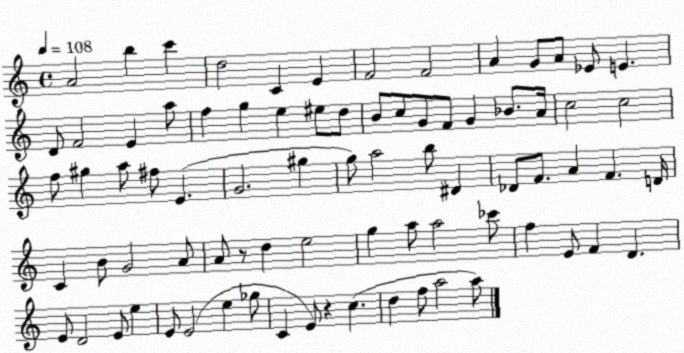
X:1
T:
M:C
L:1/8
Q:1/4=108
K:C
A4 b2 c'2 | d4 C2 E2 | F4 F4 | A2 G A _E =E3 |
D F4 E2 a | f2 g2 e2 ^e d | B c G F G2 _B3/2 A/2 | c4 c4 |
f ^g2 a ^f (E3 | G6 ^g2 | g) a4 b ^D2 | _D F3/2 A2 F3 =D/2 |
C2 B G4 A | A z d2 e4 | g2 a a4 _c' | f2 E F2 D3 |
E D4 E e2 | E (E4 e2 _g | C2 E) z2 (c3 | d2 f a4 a) |]